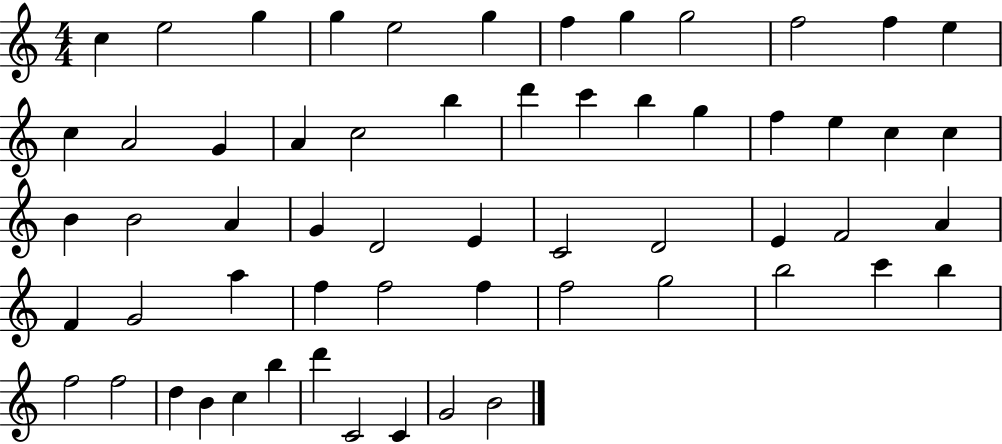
{
  \clef treble
  \numericTimeSignature
  \time 4/4
  \key c \major
  c''4 e''2 g''4 | g''4 e''2 g''4 | f''4 g''4 g''2 | f''2 f''4 e''4 | \break c''4 a'2 g'4 | a'4 c''2 b''4 | d'''4 c'''4 b''4 g''4 | f''4 e''4 c''4 c''4 | \break b'4 b'2 a'4 | g'4 d'2 e'4 | c'2 d'2 | e'4 f'2 a'4 | \break f'4 g'2 a''4 | f''4 f''2 f''4 | f''2 g''2 | b''2 c'''4 b''4 | \break f''2 f''2 | d''4 b'4 c''4 b''4 | d'''4 c'2 c'4 | g'2 b'2 | \break \bar "|."
}